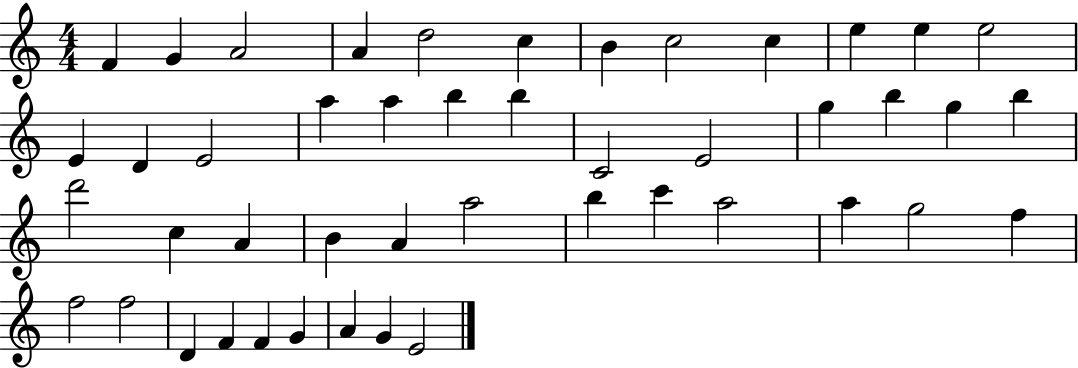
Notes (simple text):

F4/q G4/q A4/h A4/q D5/h C5/q B4/q C5/h C5/q E5/q E5/q E5/h E4/q D4/q E4/h A5/q A5/q B5/q B5/q C4/h E4/h G5/q B5/q G5/q B5/q D6/h C5/q A4/q B4/q A4/q A5/h B5/q C6/q A5/h A5/q G5/h F5/q F5/h F5/h D4/q F4/q F4/q G4/q A4/q G4/q E4/h